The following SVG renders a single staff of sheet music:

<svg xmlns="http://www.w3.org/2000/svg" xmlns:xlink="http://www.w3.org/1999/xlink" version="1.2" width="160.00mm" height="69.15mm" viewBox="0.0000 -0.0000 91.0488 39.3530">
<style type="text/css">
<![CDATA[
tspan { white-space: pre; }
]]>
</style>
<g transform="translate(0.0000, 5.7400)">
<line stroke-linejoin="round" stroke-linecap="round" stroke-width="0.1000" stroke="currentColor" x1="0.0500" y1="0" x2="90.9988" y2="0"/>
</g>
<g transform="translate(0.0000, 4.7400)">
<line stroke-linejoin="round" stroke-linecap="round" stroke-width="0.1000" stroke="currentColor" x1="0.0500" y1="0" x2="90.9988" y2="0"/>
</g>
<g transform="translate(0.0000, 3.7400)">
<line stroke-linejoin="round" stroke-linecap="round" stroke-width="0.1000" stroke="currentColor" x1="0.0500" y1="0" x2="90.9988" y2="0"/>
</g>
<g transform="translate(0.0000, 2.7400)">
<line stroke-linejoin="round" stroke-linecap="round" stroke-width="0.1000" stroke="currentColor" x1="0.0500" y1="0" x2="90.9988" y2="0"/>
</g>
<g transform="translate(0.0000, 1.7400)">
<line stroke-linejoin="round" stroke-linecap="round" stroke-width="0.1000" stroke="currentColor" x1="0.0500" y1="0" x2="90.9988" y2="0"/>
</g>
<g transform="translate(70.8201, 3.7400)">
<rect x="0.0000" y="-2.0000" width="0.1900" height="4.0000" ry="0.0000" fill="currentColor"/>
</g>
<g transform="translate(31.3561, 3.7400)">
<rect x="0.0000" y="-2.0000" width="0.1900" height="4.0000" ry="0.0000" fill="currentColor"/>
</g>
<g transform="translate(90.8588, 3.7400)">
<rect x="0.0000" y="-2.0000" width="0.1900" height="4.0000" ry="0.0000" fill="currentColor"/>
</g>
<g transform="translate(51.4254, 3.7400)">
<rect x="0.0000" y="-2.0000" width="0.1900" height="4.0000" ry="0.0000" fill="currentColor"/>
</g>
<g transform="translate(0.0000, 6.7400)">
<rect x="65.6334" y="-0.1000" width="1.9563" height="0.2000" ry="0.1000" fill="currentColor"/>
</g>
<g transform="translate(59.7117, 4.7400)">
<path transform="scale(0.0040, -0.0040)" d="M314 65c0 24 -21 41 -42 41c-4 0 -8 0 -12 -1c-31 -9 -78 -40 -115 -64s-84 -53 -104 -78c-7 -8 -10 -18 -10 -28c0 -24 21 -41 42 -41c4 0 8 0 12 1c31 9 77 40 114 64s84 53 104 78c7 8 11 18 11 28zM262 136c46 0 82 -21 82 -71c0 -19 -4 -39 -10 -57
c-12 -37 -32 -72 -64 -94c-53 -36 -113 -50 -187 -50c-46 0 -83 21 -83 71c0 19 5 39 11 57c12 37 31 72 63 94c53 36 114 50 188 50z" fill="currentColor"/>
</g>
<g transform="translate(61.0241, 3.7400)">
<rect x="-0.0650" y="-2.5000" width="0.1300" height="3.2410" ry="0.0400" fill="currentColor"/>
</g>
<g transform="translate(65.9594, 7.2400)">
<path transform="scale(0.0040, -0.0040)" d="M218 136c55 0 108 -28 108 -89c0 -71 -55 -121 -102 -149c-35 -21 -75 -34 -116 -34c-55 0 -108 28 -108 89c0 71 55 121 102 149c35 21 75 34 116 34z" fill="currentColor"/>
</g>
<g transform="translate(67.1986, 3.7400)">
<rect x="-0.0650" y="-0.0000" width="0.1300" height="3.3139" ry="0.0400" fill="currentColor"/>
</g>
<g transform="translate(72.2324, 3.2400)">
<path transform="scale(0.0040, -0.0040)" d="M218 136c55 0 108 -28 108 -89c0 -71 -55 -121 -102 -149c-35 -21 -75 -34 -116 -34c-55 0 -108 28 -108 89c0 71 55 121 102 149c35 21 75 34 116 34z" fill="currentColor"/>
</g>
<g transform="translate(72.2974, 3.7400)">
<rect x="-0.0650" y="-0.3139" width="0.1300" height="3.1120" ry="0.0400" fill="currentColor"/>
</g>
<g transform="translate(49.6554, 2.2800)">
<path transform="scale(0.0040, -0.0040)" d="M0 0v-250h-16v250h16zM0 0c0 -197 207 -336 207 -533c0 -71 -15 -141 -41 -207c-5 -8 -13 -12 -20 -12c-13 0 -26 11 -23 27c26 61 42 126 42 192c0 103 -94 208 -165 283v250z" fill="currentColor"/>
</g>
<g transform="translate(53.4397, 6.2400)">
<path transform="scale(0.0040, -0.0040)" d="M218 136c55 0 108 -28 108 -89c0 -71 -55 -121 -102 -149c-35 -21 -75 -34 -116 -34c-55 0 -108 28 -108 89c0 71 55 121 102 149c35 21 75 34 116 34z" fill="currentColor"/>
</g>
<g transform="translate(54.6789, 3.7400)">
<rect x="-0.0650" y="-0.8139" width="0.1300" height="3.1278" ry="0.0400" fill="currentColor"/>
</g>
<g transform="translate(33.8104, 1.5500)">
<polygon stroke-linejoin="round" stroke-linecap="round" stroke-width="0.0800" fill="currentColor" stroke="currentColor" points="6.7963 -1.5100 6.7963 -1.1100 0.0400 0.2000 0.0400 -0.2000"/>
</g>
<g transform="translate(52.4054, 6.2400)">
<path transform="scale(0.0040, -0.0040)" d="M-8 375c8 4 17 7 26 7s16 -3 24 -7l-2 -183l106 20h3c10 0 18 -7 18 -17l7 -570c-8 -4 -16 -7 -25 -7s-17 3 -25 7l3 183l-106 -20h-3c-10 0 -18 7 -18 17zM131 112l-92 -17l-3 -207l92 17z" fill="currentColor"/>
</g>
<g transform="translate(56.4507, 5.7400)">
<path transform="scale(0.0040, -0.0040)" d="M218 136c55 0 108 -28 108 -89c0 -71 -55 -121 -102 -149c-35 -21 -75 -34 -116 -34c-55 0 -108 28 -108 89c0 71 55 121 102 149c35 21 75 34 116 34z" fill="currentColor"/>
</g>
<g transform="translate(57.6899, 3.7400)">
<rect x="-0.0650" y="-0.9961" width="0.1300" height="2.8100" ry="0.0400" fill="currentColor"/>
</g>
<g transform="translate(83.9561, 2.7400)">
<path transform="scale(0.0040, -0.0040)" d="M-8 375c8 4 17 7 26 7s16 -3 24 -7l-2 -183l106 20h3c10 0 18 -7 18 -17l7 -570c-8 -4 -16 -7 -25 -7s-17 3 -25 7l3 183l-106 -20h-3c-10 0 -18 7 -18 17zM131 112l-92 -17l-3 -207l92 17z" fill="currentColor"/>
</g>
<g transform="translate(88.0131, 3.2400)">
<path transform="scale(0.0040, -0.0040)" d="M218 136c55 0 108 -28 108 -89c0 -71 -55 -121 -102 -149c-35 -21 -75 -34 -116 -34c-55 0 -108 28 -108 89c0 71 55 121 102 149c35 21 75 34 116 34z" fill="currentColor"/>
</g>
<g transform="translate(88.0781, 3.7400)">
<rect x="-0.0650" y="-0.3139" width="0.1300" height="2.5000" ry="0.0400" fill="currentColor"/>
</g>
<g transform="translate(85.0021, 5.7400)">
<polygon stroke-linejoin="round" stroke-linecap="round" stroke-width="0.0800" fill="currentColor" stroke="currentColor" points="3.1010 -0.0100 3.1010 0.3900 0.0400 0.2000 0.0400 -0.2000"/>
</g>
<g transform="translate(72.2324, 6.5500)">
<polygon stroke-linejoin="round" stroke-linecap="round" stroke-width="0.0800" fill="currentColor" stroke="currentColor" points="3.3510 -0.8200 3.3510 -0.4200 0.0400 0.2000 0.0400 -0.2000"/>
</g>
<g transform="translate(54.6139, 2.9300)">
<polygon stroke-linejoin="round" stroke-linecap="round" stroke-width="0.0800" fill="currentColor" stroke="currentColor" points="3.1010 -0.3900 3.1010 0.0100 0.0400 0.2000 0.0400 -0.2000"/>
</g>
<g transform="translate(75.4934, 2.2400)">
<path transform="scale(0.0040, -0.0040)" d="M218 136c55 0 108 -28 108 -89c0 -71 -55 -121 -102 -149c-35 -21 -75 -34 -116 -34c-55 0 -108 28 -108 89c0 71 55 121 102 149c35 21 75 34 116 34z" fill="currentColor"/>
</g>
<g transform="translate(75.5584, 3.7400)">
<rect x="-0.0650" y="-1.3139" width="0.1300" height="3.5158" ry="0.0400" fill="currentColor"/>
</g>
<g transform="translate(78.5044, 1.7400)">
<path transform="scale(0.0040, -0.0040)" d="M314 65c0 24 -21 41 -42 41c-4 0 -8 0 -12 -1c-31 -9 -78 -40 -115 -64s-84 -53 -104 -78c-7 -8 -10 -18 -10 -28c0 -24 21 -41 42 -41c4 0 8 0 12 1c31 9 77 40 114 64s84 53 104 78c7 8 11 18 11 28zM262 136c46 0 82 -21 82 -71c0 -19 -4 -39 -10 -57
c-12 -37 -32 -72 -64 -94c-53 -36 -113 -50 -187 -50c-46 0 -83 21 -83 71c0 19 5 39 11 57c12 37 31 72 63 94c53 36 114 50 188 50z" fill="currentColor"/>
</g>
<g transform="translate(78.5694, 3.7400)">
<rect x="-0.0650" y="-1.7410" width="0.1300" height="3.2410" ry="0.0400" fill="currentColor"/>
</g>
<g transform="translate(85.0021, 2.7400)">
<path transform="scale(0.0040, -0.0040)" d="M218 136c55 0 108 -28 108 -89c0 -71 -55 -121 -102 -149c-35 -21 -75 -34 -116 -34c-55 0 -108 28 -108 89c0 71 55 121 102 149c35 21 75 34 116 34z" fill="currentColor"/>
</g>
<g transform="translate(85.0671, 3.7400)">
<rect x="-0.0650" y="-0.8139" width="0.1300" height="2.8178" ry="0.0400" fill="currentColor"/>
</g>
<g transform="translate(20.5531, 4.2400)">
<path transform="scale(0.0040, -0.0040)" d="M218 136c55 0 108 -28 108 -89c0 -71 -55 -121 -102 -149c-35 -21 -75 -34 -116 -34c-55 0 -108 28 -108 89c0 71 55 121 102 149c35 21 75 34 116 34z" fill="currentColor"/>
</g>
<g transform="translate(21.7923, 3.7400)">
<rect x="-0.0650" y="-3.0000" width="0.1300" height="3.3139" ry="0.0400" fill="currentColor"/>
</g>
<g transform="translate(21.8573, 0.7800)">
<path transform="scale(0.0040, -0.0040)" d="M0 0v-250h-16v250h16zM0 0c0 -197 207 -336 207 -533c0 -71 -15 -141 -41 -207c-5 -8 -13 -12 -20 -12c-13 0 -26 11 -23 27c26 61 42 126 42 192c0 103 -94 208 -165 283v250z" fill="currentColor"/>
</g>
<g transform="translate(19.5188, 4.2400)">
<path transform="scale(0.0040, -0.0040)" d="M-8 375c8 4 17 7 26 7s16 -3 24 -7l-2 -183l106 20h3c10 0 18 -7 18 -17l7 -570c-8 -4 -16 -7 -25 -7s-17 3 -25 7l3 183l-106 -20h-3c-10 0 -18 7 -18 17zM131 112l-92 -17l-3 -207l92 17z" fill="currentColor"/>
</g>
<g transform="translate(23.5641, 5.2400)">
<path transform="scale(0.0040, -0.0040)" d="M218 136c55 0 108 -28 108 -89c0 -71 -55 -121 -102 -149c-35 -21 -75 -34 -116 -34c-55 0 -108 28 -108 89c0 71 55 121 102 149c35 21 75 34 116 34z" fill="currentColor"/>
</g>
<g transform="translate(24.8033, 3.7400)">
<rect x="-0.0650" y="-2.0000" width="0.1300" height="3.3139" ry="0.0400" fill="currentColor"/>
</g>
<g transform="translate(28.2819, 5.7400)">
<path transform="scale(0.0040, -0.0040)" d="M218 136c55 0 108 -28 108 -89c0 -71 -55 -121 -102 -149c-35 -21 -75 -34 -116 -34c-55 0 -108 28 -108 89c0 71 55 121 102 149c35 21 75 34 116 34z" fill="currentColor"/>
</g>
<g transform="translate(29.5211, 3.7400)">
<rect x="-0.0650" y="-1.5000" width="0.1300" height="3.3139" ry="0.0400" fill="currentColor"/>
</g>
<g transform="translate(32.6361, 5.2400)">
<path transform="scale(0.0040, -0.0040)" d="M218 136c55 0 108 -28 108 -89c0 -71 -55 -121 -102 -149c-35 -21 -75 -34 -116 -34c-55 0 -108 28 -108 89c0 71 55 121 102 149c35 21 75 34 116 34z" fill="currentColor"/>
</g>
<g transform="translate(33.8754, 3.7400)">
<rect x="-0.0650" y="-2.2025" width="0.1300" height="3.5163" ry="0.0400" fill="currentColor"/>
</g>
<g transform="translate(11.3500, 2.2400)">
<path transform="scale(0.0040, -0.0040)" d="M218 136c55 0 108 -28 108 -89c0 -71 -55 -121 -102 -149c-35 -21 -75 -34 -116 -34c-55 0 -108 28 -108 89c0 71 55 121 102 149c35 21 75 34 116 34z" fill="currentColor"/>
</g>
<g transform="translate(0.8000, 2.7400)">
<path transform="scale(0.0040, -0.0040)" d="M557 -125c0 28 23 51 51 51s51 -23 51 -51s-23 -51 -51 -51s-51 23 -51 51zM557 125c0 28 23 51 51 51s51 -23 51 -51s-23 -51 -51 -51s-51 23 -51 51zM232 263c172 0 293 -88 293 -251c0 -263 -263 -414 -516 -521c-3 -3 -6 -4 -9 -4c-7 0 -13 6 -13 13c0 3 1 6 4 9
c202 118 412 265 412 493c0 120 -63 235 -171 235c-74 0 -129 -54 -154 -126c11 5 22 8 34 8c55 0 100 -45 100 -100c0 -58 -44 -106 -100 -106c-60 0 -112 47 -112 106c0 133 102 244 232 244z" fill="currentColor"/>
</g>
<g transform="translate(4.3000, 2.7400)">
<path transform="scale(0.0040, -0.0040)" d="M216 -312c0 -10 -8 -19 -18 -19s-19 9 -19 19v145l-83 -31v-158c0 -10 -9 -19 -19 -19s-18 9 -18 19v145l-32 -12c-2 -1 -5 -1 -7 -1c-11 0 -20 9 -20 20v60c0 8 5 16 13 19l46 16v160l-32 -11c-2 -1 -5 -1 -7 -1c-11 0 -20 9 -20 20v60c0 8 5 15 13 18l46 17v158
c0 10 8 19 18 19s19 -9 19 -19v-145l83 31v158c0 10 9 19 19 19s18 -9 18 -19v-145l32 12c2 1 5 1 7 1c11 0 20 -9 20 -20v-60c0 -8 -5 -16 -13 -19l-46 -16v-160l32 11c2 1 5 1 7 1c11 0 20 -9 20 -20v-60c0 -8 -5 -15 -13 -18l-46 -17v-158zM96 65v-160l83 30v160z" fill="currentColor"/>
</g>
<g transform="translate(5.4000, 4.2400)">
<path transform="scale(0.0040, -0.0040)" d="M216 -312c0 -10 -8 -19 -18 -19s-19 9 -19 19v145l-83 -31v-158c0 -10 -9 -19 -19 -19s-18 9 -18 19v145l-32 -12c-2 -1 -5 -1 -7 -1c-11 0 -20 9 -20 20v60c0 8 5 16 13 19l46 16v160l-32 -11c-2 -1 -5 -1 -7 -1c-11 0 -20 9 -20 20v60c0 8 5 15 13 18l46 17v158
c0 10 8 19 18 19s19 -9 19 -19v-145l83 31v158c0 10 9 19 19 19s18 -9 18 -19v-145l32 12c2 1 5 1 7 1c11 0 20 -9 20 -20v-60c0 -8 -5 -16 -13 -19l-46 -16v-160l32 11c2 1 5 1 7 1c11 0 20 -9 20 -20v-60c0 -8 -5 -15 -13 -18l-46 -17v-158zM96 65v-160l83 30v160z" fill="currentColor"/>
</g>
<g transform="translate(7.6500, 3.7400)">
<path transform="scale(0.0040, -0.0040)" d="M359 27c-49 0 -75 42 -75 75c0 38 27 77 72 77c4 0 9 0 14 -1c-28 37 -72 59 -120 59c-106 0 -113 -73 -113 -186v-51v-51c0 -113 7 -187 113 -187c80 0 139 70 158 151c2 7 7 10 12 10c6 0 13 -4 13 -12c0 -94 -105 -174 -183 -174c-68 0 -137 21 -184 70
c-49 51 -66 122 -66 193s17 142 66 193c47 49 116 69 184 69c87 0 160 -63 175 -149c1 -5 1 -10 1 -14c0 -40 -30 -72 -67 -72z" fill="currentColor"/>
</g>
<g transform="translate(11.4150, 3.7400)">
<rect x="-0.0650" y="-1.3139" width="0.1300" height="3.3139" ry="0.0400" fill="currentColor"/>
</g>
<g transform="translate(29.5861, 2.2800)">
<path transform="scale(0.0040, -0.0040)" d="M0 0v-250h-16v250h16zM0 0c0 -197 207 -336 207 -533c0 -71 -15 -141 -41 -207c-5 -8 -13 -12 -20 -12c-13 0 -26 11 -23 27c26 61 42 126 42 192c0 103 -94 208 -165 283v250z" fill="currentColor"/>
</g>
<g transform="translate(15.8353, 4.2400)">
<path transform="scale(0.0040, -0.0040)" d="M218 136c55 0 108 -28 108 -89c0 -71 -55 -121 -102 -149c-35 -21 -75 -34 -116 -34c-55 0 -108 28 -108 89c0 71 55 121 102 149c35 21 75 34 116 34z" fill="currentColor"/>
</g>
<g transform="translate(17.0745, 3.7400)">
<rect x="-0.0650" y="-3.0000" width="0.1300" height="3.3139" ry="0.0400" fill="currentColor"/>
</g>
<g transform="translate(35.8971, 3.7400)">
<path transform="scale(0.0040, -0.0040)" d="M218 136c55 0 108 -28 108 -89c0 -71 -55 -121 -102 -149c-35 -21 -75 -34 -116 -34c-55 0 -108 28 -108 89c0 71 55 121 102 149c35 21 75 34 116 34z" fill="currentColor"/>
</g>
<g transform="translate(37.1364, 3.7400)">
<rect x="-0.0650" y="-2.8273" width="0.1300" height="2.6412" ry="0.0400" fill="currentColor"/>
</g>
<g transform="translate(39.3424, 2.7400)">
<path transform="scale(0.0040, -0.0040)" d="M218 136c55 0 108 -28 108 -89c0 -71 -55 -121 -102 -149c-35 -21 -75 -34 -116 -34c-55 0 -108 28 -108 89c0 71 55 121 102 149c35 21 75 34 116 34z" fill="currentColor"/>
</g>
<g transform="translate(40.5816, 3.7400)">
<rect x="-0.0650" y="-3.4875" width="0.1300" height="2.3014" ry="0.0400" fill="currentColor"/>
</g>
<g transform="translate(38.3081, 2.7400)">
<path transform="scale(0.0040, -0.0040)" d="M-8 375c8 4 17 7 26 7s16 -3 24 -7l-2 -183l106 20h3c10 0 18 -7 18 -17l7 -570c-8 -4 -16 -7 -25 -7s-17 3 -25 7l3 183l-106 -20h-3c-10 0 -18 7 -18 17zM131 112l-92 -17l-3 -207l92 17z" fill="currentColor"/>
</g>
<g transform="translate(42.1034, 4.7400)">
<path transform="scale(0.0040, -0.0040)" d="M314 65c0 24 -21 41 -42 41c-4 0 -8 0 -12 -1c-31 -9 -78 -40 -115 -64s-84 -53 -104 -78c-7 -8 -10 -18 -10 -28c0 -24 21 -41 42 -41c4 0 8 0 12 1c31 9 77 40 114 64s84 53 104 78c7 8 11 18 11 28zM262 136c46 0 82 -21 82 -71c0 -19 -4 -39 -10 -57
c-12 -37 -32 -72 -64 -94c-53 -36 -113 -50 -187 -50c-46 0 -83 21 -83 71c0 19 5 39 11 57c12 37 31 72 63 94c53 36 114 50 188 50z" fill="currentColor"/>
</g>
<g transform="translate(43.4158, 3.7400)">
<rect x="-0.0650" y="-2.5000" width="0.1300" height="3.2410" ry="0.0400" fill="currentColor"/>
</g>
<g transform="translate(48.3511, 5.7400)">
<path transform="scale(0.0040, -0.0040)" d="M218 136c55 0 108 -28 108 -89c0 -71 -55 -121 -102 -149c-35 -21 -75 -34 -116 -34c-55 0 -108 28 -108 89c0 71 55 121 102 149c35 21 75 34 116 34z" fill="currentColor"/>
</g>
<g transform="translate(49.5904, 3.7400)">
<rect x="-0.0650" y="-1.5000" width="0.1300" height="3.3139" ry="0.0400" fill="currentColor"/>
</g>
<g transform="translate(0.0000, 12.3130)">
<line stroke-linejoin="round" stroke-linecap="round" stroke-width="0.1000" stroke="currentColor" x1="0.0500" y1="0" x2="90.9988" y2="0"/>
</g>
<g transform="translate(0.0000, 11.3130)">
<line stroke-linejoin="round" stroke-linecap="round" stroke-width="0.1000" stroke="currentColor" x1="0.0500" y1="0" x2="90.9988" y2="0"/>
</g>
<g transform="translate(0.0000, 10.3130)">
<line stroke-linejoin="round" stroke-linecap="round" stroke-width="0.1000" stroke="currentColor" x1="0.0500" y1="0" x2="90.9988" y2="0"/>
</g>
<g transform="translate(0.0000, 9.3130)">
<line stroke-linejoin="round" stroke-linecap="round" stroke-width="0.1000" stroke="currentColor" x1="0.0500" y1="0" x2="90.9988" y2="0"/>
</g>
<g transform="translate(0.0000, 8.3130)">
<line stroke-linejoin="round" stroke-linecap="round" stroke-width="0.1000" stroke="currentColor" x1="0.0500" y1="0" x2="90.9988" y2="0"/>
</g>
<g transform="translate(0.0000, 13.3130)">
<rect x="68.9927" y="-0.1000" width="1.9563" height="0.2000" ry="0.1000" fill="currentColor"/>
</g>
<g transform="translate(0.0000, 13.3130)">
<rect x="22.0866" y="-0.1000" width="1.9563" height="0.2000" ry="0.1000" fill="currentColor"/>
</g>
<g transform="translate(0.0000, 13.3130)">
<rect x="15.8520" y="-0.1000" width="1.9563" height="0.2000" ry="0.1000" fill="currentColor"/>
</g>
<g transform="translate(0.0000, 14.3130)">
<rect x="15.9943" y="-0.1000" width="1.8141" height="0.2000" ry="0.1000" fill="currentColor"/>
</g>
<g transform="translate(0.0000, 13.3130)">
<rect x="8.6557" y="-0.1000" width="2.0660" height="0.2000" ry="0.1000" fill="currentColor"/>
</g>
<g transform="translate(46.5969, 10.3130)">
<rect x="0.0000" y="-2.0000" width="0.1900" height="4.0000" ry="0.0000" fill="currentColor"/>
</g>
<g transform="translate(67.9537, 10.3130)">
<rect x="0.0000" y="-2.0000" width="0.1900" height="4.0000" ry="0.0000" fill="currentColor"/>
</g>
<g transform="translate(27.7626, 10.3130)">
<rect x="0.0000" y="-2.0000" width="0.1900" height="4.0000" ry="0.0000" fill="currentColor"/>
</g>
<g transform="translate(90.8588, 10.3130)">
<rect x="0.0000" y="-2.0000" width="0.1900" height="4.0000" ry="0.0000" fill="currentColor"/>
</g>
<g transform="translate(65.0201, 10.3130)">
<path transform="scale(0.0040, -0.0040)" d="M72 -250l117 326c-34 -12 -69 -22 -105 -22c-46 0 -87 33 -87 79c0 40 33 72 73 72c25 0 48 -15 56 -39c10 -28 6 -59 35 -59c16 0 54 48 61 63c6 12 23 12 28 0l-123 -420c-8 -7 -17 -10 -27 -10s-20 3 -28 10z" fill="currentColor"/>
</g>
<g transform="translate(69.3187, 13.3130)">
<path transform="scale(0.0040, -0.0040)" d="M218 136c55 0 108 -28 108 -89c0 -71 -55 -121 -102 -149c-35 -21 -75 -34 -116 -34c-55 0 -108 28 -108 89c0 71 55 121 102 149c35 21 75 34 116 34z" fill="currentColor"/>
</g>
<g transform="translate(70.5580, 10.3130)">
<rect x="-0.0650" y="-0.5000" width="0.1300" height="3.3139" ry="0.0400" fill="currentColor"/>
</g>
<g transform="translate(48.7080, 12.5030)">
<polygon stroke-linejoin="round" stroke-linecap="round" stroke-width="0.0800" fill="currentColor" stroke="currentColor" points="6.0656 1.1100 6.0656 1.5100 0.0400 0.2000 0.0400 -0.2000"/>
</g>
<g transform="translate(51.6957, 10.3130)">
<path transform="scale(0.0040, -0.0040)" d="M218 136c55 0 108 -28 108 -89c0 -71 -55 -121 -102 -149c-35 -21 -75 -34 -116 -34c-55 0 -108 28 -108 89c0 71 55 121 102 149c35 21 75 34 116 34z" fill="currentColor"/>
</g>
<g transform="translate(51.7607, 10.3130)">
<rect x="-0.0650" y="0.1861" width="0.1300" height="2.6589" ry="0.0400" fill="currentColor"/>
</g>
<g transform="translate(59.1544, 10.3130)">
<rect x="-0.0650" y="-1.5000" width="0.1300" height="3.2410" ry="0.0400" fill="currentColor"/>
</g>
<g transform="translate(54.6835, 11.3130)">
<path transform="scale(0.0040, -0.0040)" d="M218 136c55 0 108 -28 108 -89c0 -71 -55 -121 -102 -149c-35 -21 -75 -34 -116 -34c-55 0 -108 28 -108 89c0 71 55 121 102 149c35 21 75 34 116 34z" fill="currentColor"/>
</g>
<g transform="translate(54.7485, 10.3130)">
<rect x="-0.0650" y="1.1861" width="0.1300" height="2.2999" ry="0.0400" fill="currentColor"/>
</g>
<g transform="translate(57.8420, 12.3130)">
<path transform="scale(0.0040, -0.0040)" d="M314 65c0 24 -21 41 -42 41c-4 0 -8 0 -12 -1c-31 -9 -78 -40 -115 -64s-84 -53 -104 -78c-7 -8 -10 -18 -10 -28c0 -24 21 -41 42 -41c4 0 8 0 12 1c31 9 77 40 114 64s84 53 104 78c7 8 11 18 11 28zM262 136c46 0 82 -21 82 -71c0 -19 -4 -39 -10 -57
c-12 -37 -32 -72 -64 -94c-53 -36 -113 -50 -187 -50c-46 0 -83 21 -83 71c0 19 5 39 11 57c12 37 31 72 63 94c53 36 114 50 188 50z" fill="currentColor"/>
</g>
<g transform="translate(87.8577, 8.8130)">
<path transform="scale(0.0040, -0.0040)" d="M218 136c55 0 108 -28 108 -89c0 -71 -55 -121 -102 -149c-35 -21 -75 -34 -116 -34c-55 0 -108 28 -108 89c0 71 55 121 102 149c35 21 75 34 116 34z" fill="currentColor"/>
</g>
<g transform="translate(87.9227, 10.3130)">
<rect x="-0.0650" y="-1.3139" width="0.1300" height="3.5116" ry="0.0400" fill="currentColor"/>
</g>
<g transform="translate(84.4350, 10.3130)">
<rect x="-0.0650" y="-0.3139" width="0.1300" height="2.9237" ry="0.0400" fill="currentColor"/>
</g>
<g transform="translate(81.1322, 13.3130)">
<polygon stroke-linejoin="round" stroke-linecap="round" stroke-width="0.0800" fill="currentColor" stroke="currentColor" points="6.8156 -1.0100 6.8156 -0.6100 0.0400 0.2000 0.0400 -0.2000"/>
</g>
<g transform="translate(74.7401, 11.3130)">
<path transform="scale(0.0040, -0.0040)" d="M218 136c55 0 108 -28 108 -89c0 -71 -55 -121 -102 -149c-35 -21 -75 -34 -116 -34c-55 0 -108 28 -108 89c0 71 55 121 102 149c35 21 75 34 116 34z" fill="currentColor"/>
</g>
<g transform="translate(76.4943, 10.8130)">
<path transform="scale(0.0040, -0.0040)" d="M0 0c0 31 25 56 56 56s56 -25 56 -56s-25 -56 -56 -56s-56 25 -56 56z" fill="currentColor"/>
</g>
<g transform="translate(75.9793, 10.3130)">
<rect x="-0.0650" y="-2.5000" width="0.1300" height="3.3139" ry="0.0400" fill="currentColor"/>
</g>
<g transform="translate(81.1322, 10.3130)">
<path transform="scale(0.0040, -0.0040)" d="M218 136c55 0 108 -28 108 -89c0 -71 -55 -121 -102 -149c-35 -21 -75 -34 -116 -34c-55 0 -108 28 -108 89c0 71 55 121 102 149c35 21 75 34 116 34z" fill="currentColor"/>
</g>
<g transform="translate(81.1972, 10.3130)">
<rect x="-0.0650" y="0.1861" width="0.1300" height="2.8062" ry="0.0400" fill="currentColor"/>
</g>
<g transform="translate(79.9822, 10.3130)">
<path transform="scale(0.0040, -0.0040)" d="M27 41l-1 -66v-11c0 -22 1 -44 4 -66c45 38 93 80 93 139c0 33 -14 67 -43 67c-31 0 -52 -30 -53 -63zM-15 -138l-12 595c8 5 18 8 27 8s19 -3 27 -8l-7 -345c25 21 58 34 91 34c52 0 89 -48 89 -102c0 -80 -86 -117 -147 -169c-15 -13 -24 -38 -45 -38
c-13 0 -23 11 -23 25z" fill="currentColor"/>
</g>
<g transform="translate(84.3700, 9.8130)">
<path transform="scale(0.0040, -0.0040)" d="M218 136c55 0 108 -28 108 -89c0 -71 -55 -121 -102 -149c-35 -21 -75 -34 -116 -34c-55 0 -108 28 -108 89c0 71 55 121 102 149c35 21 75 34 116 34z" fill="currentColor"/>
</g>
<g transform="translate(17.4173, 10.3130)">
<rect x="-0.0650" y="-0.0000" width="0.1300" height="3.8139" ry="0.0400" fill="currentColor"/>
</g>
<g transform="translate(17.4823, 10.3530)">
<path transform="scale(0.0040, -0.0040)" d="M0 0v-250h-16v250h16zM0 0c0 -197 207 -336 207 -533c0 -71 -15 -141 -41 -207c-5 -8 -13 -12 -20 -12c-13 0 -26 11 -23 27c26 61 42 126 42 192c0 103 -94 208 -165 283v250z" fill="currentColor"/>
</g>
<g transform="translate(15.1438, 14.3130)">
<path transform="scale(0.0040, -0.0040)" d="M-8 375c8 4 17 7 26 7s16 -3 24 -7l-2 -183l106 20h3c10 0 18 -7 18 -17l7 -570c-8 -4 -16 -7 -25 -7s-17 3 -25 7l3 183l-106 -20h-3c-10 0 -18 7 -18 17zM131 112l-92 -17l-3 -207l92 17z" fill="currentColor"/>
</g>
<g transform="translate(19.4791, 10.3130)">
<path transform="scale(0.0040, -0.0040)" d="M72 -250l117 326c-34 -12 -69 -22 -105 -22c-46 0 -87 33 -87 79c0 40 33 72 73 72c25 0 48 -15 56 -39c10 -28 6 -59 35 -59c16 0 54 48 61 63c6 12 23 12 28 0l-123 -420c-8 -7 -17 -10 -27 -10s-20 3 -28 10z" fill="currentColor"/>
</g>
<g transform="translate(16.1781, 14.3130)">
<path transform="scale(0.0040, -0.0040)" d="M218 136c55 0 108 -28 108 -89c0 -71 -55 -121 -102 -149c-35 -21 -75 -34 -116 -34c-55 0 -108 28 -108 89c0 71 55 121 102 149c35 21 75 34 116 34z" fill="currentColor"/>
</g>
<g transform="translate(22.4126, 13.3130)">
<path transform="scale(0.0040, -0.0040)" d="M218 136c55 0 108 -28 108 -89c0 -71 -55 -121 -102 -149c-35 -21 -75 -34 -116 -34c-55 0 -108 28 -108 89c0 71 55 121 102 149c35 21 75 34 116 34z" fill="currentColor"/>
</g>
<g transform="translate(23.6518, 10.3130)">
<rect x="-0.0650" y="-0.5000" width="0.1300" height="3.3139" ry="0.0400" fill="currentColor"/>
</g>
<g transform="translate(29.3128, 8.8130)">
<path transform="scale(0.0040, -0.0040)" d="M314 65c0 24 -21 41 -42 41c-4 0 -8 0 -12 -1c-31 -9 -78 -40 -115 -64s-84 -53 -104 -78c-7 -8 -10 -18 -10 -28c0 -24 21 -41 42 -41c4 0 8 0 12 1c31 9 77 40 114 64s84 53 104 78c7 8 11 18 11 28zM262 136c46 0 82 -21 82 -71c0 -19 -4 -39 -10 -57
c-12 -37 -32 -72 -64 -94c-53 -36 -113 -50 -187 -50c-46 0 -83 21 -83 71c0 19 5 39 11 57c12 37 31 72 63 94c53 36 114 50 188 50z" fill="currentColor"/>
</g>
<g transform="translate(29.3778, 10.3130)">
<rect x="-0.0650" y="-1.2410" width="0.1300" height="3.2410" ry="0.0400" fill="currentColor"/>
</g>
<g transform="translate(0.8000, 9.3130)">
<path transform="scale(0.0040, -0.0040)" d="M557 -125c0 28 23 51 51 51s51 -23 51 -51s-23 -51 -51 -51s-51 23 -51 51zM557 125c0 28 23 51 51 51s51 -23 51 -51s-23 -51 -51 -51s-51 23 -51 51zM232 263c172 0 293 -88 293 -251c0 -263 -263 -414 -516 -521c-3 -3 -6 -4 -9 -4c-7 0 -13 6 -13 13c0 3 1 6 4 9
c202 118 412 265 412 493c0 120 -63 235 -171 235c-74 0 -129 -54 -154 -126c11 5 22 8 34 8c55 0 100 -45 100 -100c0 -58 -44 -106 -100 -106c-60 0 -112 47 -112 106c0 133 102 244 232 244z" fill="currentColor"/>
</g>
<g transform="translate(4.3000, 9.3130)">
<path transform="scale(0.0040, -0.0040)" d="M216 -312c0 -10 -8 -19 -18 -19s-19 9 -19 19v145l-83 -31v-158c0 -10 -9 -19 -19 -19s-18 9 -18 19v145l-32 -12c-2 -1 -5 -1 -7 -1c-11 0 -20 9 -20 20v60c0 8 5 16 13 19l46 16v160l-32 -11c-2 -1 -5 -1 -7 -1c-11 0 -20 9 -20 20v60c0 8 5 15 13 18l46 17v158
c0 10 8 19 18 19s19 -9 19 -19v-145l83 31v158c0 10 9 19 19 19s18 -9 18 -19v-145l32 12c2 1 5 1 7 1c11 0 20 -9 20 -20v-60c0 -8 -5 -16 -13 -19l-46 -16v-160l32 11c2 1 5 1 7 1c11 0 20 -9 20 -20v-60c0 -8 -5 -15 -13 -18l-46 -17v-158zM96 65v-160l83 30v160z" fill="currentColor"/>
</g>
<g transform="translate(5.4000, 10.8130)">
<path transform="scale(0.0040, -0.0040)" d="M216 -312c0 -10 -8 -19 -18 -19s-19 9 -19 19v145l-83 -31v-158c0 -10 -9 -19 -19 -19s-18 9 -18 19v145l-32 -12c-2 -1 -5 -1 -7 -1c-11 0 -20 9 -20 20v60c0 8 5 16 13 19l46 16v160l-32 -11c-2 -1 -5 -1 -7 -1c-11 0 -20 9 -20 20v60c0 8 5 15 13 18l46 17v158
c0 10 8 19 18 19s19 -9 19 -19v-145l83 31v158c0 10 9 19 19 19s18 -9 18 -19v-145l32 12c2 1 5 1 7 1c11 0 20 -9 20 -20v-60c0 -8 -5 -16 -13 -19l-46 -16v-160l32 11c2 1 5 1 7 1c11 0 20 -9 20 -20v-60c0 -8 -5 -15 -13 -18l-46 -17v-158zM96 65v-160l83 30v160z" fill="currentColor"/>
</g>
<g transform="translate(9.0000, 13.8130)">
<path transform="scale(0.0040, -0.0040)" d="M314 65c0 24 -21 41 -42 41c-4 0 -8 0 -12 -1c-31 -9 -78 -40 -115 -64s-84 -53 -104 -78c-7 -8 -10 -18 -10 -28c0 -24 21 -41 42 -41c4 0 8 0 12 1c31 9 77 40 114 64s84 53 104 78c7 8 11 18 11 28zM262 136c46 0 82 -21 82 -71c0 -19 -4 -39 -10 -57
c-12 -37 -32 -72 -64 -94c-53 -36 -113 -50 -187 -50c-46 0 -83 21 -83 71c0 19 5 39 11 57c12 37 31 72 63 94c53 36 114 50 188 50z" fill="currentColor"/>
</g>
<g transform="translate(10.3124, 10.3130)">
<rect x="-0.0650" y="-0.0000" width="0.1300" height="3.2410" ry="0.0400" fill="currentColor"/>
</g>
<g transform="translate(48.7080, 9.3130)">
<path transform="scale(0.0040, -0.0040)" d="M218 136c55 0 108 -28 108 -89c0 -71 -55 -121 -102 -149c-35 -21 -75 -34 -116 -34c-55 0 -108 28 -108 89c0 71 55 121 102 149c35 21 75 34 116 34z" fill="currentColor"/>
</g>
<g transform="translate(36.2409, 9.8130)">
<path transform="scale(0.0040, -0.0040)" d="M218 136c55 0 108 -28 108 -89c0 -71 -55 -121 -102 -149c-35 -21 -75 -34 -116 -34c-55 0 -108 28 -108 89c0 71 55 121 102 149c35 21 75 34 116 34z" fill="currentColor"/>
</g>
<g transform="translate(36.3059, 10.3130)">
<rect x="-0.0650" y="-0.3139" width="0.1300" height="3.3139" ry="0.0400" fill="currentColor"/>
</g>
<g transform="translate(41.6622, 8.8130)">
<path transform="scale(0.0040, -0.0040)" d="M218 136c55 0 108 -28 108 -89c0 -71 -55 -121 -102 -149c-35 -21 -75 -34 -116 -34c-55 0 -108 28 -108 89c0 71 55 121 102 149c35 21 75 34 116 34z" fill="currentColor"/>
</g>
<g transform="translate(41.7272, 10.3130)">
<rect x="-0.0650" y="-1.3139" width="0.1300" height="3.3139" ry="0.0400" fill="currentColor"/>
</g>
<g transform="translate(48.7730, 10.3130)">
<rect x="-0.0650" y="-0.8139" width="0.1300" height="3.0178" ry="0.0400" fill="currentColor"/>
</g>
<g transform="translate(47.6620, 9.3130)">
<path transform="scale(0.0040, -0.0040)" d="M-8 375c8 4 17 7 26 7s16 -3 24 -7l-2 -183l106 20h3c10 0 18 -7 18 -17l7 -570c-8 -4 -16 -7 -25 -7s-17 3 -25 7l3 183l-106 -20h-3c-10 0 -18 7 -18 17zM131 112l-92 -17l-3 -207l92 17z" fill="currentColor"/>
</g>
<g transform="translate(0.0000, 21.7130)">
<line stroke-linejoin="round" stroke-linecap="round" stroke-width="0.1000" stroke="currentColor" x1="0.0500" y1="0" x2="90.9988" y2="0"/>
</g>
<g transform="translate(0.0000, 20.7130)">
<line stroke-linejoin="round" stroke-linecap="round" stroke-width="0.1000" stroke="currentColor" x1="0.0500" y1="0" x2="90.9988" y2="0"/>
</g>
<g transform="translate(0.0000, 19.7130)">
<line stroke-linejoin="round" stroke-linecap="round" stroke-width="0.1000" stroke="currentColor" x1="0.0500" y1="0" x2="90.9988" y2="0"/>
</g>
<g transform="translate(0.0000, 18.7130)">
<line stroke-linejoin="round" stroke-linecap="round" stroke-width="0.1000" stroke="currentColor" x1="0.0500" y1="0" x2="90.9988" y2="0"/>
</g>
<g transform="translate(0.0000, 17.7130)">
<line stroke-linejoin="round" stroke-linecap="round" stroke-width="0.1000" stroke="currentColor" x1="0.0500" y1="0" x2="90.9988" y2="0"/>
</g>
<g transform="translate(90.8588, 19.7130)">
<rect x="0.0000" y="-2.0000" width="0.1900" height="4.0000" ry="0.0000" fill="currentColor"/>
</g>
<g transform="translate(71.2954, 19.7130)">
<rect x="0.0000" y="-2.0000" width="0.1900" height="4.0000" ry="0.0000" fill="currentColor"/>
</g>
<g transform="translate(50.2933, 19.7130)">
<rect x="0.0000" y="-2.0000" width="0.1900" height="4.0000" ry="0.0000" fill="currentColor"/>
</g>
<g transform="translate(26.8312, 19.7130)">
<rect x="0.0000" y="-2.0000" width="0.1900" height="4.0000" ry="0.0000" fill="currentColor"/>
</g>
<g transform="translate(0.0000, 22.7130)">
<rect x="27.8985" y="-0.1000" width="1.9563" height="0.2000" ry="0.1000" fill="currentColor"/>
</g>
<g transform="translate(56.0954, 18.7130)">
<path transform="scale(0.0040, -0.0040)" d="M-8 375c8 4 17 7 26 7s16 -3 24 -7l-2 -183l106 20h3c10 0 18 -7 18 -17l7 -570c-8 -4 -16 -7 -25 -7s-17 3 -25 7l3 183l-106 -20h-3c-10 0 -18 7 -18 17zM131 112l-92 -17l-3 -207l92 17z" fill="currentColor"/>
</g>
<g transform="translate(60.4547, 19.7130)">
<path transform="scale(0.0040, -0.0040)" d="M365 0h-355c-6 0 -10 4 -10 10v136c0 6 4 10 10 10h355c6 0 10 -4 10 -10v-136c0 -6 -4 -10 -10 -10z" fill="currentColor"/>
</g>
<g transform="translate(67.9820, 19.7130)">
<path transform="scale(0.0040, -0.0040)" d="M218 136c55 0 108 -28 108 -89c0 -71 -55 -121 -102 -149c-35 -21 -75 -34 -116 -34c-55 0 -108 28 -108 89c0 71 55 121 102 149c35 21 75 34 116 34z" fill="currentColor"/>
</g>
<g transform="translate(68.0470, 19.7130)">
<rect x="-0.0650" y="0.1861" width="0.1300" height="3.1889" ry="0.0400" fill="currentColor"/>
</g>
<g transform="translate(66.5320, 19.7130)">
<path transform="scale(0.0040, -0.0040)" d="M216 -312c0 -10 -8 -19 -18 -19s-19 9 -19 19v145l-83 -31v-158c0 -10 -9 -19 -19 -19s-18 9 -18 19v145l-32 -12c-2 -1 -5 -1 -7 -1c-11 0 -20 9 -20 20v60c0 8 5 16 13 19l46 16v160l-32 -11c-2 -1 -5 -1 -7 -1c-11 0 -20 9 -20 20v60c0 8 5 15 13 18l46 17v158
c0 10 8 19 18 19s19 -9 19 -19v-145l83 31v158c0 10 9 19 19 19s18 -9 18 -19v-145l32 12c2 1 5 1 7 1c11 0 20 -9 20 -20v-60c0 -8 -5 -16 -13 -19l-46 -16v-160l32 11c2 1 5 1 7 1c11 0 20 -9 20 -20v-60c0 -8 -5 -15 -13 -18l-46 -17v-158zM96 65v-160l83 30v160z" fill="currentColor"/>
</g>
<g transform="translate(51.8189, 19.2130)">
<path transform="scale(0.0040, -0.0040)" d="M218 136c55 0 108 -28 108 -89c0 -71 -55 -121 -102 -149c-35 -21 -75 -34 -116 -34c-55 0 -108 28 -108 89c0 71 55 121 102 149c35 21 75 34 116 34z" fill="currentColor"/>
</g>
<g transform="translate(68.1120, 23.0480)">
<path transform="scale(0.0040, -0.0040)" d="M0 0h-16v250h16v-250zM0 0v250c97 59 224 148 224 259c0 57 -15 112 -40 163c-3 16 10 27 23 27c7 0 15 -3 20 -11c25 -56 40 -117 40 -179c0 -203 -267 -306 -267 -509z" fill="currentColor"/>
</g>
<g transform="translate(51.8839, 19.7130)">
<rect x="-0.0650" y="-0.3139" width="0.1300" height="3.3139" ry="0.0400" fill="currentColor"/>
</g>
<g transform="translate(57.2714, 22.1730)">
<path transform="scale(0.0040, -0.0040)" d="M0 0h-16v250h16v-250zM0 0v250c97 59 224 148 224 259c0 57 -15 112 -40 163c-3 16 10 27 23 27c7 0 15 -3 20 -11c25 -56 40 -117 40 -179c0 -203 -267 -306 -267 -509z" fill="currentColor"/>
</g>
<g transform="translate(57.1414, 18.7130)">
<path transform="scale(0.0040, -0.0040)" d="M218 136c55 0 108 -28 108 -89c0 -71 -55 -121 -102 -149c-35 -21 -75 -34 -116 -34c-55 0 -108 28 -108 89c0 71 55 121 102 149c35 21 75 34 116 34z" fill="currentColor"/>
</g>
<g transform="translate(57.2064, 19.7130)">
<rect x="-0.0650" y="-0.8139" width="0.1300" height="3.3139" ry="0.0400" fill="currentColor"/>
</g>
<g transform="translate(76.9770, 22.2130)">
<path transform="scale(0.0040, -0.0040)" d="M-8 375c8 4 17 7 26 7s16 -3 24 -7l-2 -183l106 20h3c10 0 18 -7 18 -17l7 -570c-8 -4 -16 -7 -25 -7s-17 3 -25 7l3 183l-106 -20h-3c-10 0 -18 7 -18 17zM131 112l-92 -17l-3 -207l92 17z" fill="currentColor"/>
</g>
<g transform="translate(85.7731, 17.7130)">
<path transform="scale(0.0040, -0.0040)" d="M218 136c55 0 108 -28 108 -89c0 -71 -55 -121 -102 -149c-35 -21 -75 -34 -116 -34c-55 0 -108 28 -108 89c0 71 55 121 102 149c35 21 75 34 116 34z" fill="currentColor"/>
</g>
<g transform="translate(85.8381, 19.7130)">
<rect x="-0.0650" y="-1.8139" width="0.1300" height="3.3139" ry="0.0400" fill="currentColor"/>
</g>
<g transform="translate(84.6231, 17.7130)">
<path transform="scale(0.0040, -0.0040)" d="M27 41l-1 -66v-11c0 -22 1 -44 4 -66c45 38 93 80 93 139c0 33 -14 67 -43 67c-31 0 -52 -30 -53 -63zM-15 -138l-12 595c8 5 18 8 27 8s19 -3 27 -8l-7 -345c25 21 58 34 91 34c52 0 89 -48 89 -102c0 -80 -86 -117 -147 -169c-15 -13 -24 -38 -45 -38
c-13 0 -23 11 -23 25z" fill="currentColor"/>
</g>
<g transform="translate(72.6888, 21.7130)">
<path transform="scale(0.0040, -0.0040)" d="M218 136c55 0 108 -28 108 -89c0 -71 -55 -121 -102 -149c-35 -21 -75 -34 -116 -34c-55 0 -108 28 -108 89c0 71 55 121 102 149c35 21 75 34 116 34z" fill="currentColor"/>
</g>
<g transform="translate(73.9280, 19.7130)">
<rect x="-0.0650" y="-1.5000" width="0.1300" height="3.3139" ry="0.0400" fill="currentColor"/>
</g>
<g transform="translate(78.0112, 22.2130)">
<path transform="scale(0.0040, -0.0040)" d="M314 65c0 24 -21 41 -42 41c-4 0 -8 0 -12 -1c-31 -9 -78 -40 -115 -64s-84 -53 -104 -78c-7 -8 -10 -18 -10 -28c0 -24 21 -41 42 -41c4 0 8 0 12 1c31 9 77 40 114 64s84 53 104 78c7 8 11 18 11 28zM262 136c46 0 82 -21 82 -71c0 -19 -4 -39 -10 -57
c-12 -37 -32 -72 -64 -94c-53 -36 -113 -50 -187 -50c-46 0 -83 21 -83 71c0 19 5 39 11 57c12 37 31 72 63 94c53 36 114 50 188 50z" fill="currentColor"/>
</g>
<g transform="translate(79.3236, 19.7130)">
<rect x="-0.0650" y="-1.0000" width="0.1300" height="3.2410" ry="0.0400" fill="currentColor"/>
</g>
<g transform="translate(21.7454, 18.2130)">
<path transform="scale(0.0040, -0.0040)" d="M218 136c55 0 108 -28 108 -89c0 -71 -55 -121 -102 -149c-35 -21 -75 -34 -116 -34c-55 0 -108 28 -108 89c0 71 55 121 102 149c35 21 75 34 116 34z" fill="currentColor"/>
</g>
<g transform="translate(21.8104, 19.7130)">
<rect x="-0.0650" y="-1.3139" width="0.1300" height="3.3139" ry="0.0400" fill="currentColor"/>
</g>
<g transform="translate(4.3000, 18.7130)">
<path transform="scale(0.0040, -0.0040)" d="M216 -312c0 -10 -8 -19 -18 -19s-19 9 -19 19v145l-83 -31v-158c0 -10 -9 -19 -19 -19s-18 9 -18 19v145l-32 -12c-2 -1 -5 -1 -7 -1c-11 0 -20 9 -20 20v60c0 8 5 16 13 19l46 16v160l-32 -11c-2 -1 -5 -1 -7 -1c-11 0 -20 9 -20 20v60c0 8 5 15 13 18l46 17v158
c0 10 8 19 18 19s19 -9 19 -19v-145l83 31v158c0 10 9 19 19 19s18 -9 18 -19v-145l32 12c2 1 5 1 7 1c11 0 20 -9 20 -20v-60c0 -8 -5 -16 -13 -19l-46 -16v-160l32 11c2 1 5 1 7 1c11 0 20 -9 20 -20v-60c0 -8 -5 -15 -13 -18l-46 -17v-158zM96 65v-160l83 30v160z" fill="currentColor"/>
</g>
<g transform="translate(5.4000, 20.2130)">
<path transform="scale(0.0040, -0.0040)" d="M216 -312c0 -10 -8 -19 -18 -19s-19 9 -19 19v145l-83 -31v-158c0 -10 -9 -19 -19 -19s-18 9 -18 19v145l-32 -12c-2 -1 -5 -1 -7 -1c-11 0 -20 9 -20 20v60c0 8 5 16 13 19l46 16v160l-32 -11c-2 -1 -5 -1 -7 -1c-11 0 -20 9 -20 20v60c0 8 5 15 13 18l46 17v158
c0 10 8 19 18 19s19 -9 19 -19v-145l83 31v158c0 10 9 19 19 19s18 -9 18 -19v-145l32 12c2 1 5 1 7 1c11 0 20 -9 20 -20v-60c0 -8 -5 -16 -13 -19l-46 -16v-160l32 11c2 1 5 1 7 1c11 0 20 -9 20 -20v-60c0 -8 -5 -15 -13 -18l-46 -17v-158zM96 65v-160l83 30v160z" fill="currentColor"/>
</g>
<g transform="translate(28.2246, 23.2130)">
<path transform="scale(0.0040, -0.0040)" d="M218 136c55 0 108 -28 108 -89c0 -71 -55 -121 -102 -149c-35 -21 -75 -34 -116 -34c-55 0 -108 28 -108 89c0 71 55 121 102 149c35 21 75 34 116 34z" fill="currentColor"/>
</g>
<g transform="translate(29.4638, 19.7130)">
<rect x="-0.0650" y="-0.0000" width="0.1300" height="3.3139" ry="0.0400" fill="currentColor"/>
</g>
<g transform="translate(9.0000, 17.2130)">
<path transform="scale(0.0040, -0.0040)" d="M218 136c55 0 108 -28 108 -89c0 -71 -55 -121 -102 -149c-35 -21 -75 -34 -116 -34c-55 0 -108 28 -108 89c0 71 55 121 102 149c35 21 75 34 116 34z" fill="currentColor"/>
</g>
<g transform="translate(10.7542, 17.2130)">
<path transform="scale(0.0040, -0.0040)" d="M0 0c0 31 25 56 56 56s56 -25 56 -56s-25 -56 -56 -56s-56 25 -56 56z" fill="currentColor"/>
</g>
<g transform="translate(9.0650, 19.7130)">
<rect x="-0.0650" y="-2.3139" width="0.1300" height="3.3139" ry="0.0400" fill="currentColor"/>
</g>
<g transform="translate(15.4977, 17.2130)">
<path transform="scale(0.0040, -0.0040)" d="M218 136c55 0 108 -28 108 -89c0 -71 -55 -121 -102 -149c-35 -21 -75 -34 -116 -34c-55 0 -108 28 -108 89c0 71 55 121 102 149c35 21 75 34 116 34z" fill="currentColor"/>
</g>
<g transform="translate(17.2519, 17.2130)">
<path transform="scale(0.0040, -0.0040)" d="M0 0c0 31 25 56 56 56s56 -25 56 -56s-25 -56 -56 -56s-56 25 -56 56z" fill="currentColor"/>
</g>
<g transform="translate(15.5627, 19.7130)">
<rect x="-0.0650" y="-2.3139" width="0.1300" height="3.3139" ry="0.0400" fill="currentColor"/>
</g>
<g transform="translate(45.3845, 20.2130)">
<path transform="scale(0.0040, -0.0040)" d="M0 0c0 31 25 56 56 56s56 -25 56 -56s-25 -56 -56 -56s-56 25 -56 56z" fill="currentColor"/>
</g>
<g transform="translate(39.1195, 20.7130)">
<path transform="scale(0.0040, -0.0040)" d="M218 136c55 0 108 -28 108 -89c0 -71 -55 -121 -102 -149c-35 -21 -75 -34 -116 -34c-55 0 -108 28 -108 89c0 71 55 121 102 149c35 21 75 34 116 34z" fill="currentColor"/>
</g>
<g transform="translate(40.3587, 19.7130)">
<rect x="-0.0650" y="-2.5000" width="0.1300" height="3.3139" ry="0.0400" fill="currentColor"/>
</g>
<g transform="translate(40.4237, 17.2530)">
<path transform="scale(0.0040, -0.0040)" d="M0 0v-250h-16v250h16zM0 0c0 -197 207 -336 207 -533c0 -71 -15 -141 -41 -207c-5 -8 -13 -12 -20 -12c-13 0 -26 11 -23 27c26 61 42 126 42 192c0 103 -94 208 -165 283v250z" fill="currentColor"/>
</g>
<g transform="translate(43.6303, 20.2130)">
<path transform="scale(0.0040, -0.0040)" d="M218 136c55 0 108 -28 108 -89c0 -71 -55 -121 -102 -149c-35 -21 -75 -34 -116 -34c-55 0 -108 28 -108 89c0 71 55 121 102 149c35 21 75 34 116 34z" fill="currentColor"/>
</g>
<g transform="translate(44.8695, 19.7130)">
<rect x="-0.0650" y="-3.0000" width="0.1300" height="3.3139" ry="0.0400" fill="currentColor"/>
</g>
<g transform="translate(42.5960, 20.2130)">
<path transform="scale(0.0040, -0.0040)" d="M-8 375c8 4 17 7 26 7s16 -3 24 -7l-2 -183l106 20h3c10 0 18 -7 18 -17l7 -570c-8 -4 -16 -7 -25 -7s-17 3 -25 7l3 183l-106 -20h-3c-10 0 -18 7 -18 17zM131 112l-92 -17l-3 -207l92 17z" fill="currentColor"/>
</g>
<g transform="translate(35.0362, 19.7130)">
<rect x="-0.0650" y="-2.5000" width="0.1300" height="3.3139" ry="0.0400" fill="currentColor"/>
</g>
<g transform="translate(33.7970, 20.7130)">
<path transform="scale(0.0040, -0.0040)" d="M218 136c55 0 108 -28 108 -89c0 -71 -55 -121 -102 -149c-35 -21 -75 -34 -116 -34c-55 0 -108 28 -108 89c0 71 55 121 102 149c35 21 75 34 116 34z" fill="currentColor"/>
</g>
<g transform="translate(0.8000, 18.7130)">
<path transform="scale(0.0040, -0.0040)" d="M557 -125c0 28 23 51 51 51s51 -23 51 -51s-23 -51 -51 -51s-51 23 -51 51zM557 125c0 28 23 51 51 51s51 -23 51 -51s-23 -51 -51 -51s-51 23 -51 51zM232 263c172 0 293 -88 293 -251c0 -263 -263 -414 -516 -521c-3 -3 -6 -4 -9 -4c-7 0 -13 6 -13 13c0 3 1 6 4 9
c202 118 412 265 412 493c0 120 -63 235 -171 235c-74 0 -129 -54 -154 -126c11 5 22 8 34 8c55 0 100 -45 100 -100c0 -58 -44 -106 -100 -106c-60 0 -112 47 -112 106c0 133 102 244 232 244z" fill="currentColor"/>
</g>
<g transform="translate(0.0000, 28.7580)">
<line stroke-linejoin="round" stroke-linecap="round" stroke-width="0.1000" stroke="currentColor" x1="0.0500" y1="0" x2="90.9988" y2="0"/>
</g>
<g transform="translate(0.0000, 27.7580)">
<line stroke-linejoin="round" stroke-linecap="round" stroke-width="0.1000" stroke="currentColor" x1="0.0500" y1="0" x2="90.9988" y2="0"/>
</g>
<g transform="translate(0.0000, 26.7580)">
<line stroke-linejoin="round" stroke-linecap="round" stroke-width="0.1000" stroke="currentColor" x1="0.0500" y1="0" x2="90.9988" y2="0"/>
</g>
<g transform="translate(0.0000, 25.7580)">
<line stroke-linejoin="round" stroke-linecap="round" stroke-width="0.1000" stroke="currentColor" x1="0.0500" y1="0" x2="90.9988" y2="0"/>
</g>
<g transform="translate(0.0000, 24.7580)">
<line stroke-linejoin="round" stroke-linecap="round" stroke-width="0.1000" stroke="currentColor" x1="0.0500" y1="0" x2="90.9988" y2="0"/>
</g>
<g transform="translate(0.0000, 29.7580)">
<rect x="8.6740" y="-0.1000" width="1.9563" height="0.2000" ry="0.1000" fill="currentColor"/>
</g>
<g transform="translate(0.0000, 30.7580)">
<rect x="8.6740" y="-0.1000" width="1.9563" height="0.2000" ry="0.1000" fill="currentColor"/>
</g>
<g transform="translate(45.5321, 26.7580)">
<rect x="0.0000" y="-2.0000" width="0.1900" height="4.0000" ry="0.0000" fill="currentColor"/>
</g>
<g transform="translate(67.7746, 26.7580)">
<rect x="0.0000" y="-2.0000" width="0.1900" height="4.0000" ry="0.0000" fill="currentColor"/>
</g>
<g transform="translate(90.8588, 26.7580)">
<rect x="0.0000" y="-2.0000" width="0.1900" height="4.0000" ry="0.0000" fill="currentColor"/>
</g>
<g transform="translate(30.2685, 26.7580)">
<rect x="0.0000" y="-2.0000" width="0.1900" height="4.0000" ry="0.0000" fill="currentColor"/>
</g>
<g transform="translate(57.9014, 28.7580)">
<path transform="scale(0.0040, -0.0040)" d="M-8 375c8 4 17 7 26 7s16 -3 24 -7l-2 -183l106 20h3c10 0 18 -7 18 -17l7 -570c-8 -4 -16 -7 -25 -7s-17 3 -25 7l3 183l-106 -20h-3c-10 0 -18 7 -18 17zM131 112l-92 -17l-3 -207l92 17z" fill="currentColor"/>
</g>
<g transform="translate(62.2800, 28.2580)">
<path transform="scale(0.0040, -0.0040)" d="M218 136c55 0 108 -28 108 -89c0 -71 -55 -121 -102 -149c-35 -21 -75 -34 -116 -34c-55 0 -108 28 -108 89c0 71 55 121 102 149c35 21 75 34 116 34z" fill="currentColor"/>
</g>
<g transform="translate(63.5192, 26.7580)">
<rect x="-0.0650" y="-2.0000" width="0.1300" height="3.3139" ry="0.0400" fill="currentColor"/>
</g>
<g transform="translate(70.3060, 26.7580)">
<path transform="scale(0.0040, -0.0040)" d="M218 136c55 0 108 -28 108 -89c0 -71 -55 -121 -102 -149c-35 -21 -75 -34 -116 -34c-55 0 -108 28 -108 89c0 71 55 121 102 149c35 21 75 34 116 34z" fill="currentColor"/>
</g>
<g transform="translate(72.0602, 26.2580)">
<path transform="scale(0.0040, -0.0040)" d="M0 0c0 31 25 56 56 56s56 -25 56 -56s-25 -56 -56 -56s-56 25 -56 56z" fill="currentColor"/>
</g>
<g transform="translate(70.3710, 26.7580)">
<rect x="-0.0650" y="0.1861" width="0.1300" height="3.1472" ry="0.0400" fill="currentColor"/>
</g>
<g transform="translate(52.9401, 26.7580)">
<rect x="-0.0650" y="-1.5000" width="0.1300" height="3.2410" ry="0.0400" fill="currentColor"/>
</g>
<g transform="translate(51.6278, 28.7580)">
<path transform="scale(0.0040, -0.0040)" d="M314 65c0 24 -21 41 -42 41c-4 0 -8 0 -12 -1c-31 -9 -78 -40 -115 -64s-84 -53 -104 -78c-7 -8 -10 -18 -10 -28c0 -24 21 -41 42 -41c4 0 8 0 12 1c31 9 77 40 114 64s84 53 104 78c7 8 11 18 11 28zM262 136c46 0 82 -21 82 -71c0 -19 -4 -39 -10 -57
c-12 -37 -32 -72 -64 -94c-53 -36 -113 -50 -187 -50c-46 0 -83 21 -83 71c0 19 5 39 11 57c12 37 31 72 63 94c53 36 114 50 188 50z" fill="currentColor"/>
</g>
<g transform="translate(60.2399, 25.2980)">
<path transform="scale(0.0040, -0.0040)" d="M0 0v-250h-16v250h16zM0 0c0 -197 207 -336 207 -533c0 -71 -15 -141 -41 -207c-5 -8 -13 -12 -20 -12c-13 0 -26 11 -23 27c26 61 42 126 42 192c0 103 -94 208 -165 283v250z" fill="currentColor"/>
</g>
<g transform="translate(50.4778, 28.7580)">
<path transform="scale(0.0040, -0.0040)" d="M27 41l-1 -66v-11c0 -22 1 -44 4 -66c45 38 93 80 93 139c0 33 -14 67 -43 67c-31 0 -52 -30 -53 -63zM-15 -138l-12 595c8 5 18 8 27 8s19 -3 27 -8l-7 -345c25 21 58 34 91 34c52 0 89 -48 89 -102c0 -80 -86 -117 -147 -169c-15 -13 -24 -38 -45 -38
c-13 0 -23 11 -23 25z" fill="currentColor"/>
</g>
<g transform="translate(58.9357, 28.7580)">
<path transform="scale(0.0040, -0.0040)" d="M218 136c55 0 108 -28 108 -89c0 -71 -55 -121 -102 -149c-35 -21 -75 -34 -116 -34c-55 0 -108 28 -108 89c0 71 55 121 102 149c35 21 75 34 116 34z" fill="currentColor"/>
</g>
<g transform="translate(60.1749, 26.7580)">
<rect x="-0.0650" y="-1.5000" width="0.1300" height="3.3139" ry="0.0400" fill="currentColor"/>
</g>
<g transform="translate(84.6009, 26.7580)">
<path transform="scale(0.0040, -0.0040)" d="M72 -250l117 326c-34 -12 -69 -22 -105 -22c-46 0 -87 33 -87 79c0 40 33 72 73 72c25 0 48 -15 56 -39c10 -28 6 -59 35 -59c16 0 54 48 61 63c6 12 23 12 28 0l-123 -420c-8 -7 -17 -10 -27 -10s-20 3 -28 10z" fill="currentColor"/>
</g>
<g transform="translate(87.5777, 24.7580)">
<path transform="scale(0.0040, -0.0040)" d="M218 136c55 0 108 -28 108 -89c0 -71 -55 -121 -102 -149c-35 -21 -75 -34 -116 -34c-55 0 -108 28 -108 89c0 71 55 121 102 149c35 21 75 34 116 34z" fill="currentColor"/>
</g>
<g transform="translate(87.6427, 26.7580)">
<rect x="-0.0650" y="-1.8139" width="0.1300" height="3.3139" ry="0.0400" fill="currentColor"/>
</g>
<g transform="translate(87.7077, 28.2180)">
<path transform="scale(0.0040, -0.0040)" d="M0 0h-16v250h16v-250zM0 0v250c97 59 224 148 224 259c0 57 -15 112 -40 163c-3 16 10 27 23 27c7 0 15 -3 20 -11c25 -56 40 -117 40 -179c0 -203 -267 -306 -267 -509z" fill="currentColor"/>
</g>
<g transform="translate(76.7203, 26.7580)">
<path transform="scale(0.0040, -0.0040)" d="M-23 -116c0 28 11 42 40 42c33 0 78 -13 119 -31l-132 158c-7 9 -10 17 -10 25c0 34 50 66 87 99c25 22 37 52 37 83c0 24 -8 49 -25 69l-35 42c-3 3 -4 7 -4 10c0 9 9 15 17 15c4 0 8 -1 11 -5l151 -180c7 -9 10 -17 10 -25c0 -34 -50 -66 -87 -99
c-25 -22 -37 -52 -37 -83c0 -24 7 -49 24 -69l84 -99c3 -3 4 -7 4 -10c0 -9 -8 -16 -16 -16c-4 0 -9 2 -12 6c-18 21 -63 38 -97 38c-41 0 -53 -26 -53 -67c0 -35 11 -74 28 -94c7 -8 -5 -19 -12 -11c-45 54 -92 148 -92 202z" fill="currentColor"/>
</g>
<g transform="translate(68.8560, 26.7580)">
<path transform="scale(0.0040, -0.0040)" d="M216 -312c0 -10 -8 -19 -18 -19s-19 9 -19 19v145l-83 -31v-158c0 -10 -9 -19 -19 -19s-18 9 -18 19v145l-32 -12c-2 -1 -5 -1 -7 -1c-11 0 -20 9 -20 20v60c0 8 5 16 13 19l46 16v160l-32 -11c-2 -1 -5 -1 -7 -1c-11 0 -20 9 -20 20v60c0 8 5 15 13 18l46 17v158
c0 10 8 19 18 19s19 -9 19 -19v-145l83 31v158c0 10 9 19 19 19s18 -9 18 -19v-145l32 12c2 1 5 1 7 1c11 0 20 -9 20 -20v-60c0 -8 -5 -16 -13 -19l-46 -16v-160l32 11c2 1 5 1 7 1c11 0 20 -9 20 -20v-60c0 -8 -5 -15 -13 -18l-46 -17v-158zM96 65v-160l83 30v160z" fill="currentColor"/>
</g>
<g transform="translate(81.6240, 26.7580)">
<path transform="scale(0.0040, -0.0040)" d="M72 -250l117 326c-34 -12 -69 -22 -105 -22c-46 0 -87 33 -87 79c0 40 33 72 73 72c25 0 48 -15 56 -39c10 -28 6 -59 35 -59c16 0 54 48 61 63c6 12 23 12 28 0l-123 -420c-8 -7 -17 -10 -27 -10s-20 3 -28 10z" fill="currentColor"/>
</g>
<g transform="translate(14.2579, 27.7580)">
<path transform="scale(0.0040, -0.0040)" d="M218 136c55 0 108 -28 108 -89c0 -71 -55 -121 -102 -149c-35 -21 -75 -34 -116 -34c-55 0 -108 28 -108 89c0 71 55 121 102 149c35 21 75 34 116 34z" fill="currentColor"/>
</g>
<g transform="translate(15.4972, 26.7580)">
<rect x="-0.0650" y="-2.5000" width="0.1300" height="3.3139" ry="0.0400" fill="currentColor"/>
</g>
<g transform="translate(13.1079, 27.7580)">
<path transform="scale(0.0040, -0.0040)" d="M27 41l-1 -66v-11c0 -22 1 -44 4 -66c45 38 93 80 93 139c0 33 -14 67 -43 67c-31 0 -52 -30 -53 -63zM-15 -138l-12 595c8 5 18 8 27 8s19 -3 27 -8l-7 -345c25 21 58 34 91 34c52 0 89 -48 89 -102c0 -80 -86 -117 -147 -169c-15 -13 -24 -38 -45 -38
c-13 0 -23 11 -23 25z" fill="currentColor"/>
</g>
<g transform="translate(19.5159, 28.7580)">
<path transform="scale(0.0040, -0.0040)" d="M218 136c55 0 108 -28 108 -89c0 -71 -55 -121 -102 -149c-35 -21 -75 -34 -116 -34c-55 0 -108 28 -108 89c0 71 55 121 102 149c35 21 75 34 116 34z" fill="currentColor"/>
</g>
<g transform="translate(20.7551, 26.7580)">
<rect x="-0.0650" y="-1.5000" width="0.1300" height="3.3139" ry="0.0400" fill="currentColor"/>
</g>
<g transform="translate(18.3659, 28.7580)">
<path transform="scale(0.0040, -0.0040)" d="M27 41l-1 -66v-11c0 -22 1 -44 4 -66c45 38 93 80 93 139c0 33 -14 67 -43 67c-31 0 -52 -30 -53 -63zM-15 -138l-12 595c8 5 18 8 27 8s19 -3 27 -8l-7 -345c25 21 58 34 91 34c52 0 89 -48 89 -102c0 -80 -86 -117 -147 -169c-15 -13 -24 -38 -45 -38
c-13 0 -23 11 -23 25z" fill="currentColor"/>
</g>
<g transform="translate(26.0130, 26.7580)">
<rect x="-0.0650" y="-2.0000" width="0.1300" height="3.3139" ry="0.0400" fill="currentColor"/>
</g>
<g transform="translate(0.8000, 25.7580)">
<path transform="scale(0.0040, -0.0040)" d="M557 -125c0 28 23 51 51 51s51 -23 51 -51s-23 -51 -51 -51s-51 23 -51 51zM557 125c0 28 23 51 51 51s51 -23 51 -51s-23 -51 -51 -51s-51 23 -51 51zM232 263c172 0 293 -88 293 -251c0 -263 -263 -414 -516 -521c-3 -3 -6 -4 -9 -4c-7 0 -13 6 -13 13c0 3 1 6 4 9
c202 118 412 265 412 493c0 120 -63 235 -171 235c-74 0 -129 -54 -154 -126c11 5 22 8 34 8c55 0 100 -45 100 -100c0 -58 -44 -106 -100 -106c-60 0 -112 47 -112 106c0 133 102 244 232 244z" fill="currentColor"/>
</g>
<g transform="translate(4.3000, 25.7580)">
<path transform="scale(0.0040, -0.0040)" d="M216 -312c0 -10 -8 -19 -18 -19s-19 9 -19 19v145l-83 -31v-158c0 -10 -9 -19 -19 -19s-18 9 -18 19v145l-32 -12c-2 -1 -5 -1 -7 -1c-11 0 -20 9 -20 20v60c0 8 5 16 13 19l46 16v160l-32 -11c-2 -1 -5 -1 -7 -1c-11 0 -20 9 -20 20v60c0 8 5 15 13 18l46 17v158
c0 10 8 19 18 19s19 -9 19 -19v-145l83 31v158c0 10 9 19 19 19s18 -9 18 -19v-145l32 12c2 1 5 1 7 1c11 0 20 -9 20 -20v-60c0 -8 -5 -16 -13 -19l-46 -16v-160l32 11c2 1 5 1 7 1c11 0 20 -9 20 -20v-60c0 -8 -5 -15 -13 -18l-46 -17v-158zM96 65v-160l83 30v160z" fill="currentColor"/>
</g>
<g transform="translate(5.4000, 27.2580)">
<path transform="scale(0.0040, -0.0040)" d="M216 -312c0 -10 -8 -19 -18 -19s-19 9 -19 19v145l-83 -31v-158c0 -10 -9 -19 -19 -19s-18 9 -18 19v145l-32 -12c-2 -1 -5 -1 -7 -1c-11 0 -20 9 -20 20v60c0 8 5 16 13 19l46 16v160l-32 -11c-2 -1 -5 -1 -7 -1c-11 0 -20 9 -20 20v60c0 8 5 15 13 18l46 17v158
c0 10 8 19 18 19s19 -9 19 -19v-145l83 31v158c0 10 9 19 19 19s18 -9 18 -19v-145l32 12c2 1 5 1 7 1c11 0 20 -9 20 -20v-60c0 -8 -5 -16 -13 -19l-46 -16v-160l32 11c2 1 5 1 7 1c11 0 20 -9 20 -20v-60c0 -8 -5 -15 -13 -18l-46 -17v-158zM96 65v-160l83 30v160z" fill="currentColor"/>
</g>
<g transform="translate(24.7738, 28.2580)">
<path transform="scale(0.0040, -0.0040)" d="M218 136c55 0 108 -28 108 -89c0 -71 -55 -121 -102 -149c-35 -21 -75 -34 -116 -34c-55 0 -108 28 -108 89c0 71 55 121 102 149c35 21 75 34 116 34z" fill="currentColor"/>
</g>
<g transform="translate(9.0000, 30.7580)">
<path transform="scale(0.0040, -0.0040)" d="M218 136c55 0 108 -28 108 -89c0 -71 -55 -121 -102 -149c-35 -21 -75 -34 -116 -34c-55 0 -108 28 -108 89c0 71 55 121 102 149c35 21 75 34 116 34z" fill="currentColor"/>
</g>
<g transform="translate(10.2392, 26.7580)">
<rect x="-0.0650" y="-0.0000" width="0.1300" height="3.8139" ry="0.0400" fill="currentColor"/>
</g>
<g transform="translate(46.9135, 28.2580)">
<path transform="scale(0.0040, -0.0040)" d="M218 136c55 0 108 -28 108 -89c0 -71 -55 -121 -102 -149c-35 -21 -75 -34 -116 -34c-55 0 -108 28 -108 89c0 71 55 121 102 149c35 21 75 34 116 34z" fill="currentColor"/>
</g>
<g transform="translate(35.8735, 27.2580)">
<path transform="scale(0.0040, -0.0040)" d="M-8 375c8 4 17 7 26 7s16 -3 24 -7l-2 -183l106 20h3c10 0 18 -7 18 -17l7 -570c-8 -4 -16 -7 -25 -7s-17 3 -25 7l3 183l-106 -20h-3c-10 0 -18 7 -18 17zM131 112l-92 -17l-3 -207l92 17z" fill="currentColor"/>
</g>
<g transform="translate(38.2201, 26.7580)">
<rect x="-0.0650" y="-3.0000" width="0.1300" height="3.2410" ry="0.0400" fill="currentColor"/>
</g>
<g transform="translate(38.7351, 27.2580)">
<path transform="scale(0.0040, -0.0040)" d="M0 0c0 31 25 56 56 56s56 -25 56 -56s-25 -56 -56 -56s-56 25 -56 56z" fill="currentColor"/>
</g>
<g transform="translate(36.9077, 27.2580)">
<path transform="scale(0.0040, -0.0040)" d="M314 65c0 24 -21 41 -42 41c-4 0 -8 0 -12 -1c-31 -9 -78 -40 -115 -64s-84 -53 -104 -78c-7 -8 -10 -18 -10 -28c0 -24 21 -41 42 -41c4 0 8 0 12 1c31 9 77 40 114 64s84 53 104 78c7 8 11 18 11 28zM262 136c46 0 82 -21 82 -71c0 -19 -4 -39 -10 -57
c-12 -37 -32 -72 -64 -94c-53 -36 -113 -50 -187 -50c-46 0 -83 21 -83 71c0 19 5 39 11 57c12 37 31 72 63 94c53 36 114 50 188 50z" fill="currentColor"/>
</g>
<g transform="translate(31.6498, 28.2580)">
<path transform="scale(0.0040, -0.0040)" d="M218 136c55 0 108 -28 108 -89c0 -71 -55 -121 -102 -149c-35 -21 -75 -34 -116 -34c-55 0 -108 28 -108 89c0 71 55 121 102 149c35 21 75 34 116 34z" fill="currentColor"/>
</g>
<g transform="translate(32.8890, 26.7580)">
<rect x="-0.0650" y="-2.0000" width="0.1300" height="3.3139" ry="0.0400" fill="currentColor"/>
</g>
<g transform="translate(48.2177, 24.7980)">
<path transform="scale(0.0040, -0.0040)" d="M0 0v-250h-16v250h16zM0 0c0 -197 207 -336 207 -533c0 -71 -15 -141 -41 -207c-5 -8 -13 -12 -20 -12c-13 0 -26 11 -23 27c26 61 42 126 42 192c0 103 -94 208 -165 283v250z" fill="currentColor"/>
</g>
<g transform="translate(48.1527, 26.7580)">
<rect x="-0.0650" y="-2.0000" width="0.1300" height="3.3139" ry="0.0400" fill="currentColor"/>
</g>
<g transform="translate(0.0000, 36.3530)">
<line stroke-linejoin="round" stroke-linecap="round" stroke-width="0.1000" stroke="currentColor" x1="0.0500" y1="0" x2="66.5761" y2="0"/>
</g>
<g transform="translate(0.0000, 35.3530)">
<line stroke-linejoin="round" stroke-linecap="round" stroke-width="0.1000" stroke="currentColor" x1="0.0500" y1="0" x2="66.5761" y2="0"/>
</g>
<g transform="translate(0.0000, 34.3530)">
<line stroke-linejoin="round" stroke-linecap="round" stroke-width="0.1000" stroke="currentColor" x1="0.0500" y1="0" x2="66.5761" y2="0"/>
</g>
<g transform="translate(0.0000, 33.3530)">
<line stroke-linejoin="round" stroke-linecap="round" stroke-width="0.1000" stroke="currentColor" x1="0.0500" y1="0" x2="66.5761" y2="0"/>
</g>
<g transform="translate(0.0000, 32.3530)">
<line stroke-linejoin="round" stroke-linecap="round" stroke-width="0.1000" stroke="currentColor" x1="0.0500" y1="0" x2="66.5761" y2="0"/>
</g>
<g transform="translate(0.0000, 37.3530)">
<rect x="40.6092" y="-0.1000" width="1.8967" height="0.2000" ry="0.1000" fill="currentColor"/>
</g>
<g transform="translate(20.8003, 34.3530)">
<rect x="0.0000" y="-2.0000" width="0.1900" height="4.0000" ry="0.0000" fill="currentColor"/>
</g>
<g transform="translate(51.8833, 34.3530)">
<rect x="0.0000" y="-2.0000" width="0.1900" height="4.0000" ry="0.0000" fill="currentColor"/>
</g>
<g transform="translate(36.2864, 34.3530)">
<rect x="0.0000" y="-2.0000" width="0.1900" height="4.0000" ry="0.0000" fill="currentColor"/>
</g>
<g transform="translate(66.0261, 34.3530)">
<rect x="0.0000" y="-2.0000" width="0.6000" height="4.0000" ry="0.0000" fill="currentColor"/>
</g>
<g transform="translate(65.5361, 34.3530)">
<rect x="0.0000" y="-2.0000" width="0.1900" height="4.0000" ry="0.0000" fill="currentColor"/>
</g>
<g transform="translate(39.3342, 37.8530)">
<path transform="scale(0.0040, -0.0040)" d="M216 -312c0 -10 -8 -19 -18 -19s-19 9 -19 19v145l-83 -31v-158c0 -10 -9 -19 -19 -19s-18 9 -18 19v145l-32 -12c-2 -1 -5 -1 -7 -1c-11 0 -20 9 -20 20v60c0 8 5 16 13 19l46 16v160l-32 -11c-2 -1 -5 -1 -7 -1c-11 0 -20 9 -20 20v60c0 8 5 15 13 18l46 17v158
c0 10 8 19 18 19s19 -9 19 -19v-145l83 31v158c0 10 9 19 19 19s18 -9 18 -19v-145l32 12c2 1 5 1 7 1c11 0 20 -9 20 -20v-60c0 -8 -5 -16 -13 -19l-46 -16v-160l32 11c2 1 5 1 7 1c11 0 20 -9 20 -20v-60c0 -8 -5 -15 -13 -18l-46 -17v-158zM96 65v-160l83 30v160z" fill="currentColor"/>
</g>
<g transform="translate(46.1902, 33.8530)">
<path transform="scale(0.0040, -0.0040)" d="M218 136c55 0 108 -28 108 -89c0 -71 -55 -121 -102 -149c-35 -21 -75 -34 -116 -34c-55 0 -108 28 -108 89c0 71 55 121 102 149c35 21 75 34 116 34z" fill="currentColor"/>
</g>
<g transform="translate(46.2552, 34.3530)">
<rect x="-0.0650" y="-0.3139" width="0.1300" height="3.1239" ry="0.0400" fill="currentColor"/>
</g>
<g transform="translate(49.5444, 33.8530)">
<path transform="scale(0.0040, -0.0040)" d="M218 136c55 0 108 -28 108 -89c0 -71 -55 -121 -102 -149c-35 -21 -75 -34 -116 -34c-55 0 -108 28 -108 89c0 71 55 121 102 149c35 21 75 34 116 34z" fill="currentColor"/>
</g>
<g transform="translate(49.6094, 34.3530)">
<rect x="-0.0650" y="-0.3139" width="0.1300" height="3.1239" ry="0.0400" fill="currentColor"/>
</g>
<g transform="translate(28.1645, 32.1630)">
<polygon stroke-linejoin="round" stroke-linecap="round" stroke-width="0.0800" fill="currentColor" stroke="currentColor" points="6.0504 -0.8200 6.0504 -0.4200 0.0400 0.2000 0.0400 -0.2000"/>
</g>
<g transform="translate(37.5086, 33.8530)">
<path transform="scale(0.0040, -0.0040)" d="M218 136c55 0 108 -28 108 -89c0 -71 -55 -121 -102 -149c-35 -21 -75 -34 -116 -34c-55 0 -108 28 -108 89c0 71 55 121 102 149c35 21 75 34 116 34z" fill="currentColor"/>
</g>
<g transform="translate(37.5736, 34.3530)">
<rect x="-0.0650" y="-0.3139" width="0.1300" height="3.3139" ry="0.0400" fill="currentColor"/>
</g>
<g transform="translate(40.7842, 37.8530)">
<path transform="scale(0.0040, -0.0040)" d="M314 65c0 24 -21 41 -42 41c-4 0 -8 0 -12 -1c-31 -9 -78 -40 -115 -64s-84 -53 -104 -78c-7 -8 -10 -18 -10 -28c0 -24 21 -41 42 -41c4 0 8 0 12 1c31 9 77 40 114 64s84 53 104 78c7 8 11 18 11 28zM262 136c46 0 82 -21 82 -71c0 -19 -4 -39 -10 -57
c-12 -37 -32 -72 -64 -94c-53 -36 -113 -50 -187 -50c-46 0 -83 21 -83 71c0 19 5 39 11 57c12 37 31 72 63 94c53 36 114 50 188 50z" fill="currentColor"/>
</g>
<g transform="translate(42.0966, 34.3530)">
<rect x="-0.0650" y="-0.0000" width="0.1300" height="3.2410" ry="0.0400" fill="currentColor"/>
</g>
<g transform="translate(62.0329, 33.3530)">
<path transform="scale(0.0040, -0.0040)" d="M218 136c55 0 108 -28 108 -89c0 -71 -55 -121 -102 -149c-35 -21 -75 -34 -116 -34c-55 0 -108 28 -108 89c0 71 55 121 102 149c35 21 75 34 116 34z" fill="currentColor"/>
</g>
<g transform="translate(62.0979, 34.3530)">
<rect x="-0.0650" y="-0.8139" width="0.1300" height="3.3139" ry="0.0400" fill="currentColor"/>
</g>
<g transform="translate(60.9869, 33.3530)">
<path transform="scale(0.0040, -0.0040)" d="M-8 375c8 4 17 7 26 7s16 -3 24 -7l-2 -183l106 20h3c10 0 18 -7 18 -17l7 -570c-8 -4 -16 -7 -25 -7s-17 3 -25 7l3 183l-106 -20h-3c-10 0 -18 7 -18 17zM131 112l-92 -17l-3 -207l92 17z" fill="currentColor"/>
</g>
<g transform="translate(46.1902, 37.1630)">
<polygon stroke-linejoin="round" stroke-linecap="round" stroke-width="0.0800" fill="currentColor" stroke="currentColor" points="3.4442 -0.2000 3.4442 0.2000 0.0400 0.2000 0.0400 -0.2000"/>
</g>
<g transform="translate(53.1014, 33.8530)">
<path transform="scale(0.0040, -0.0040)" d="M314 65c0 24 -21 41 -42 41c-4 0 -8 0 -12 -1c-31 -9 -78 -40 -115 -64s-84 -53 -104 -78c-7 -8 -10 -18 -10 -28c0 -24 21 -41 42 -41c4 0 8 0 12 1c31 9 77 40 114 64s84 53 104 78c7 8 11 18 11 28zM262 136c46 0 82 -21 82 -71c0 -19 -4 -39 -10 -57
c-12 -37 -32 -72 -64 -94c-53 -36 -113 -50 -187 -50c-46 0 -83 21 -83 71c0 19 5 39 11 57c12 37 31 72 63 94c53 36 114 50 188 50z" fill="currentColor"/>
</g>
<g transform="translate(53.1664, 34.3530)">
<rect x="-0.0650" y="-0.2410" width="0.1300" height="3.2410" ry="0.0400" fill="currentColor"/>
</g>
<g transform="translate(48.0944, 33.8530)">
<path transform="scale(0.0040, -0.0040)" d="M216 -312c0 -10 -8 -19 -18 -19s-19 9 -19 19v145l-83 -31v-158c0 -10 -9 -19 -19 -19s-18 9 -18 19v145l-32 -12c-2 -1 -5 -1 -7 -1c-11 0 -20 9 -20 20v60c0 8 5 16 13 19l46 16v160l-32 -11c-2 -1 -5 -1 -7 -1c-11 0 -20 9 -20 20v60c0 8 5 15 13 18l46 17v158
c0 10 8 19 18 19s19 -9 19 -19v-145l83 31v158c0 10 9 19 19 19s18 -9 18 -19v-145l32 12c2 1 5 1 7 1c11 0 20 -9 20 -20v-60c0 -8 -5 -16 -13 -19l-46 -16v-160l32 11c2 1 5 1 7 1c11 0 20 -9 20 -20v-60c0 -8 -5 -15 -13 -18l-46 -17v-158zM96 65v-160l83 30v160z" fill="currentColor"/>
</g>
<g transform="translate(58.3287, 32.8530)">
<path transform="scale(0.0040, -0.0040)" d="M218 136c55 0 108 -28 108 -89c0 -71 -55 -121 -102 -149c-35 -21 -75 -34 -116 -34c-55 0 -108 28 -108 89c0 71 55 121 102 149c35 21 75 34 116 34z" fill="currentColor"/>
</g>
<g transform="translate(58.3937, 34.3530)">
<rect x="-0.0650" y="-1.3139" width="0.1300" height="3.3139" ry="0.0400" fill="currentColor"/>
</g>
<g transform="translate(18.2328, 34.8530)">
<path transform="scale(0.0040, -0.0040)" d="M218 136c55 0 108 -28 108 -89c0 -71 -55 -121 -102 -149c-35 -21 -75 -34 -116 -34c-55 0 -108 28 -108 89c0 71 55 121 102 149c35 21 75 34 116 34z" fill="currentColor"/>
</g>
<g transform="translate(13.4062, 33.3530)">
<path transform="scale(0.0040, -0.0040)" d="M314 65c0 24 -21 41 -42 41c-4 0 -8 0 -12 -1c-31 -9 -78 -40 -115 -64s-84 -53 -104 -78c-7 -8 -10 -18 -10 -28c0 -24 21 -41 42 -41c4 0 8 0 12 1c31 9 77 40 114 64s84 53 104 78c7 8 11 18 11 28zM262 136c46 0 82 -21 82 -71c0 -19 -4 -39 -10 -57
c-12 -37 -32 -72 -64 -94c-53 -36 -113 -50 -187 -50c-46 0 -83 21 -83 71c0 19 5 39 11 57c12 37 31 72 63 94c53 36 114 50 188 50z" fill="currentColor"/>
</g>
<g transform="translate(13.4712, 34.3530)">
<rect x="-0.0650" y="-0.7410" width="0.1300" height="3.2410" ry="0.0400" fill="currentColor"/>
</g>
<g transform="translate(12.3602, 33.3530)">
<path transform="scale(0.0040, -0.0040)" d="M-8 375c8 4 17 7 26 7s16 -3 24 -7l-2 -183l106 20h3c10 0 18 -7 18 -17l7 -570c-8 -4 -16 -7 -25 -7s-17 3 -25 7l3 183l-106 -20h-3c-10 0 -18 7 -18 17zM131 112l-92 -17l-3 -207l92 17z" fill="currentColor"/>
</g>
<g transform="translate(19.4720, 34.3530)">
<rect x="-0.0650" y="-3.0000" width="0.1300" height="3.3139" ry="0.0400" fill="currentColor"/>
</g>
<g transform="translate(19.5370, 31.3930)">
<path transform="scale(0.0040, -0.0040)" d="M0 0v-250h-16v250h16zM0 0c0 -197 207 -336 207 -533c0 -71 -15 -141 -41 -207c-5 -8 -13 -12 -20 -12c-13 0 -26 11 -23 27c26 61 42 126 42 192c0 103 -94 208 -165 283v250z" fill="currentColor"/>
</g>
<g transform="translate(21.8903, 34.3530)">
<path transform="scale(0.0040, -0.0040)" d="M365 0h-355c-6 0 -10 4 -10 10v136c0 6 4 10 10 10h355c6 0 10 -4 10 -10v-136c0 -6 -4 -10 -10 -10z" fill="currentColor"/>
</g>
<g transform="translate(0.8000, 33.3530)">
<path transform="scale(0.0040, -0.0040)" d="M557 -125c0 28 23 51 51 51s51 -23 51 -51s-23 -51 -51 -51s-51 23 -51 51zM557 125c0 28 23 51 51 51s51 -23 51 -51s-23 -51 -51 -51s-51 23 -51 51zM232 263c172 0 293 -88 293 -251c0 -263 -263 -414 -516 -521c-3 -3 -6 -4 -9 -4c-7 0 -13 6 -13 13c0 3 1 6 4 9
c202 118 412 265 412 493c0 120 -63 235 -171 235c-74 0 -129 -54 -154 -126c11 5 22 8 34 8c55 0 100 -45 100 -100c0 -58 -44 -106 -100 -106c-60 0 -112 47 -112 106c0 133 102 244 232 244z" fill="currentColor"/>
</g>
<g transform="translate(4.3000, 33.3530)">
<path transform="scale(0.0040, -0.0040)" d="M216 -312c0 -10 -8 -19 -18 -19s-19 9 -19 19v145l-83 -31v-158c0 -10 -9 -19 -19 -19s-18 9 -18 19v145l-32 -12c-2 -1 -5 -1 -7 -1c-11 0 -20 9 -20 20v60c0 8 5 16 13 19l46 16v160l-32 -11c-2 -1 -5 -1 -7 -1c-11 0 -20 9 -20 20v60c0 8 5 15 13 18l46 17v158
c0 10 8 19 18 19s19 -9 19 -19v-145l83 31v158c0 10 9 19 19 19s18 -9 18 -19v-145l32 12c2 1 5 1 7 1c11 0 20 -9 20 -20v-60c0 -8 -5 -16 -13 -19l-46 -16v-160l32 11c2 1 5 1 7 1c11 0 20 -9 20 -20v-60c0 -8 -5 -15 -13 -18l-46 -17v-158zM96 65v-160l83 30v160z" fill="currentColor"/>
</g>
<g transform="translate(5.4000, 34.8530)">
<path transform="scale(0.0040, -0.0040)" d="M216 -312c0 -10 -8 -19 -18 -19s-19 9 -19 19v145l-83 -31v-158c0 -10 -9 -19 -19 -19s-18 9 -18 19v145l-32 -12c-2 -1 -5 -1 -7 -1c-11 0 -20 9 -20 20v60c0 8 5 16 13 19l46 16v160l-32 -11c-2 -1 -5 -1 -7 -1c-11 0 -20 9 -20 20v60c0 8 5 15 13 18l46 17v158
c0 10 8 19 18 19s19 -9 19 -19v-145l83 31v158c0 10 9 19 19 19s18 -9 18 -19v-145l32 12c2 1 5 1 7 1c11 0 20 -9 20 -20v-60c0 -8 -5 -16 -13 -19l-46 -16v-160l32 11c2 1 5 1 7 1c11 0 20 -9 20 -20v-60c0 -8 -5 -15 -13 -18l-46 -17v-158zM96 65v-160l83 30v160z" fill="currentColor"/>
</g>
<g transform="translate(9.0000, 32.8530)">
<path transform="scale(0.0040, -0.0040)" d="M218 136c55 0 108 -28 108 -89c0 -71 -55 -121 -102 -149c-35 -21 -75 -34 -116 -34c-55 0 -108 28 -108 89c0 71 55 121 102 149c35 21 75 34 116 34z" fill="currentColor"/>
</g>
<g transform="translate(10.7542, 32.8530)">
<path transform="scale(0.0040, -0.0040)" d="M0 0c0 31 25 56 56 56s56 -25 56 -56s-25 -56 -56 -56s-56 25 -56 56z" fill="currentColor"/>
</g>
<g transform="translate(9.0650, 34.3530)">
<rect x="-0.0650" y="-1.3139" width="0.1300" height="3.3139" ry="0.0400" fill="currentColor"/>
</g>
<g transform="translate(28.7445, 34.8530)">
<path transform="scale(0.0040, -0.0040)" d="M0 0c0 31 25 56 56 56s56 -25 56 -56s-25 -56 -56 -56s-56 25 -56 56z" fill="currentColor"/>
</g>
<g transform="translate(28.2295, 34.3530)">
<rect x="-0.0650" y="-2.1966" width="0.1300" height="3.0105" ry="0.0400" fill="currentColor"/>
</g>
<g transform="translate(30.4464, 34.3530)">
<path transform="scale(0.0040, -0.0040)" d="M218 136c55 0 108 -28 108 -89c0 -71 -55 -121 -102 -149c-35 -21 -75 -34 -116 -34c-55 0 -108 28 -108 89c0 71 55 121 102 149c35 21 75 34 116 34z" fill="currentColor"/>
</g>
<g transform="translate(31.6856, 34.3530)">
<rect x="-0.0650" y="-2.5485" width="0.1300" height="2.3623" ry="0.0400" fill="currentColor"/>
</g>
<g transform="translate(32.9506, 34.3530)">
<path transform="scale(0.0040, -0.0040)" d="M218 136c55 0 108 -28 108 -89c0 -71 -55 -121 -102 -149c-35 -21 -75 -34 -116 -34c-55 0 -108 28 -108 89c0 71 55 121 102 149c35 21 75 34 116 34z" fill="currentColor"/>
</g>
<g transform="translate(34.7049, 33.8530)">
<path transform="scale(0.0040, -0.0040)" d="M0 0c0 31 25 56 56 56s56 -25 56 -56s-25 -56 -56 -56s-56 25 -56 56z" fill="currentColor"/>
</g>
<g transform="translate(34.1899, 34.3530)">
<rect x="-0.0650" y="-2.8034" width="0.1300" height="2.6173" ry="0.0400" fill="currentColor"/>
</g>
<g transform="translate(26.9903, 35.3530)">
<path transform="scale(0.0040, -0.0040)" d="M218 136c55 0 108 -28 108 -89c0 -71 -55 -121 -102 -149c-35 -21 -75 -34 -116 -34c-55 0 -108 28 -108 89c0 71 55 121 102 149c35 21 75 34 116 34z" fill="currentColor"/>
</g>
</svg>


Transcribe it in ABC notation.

X:1
T:
M:C
L:1/8
K:D clef=bass
G,2 C,2 =C, A,,2 G,, | A,, D, =F, B,,4 G,, | =F,, G,, B,,4 D,,2 | E, G, A,4 =F, E, |
D,,4 =C,, z E,,2 | G,4 E,2 G,2 | =F, D, B,, G,,4 z | E,,2 B,,3 _D, E, G, |
B,3 B,3 G,2 | D,,2 B,,2 B,, =C,3 | E,2 =F, z4 ^D, | G,,2 =F,,4 _A,2 |
C,,2 _B,,2 _G,,2 A,,2 | A,,2 =C,6 | A,, _G,,4 =G,, A,,2 | ^D,3 z2 z z A, |
G,3 =F,4 C, | z4 B,,3/2 D, D,3/2 | E,2 ^D,,4 E, ^E, | E,4 G,2 =F,2 |]